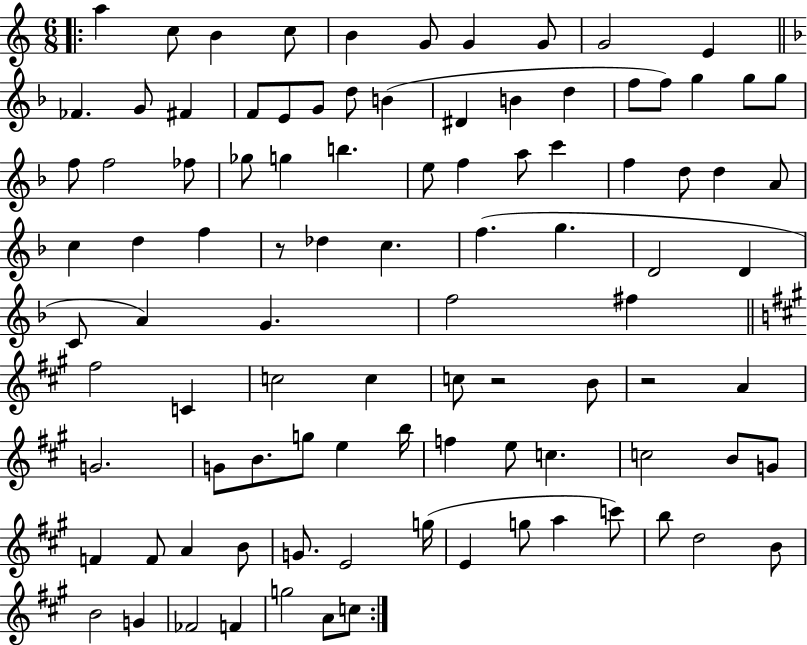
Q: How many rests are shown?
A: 3